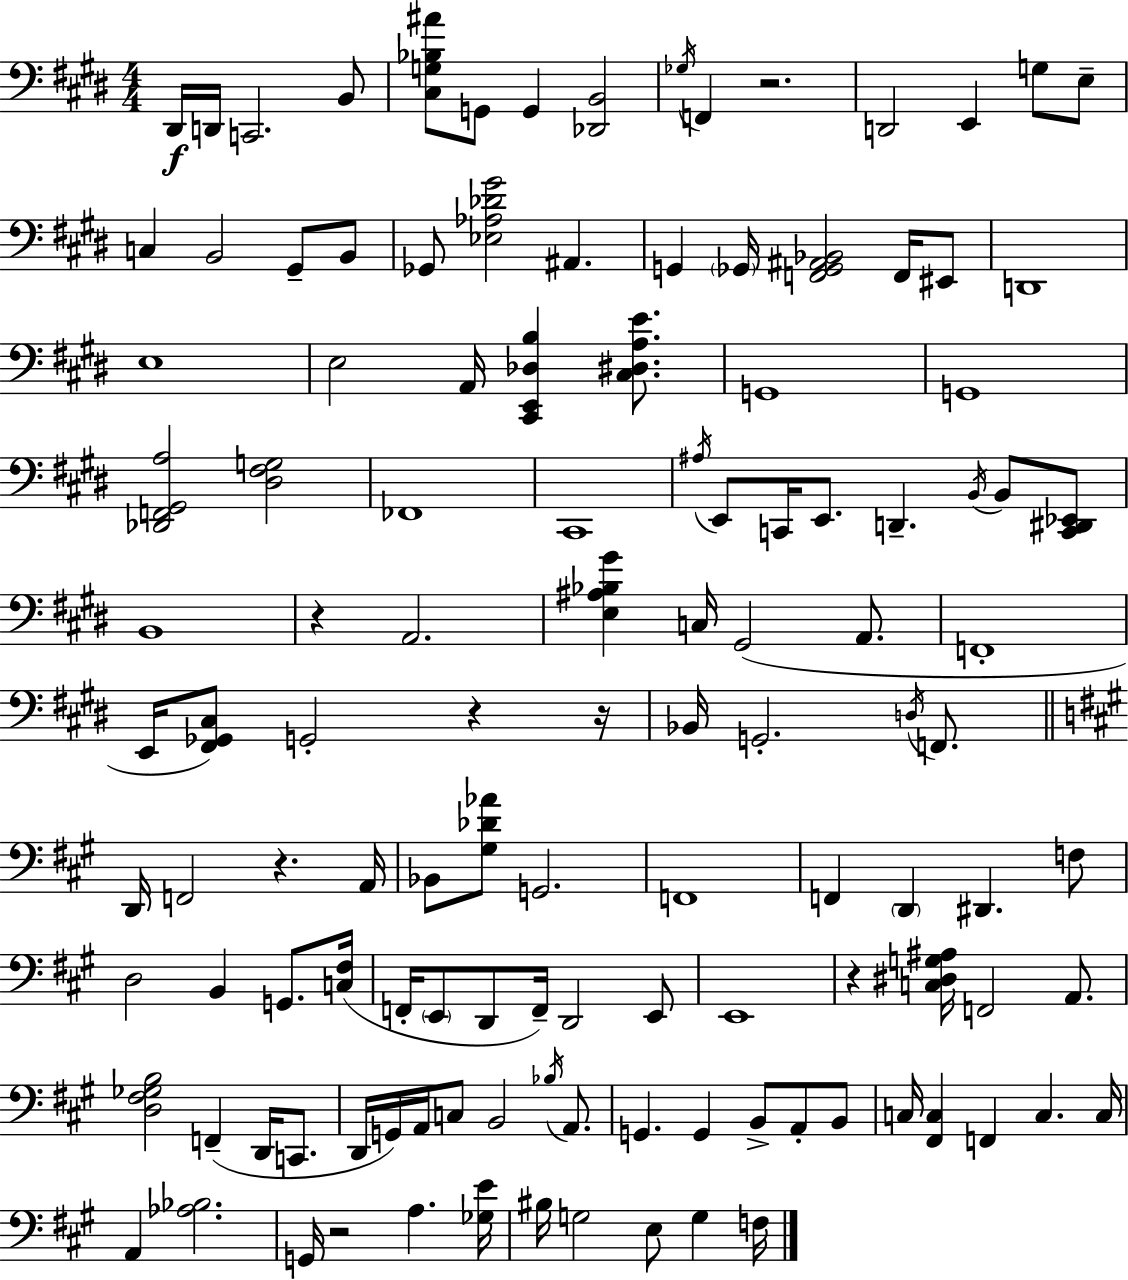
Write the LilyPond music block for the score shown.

{
  \clef bass
  \numericTimeSignature
  \time 4/4
  \key e \major
  dis,16\f d,16 c,2. b,8 | <cis g bes ais'>8 g,8 g,4 <des, b,>2 | \acciaccatura { ges16 } f,4 r2. | d,2 e,4 g8 e8-- | \break c4 b,2 gis,8-- b,8 | ges,8 <ees aes des' gis'>2 ais,4. | g,4 \parenthesize ges,16 <f, ges, ais, bes,>2 f,16 eis,8 | d,1 | \break e1 | e2 a,16 <cis, e, des b>4 <cis dis a e'>8. | g,1 | g,1 | \break <des, f, gis, a>2 <dis fis g>2 | fes,1 | cis,1 | \acciaccatura { ais16 } e,8 c,16 e,8. d,4.-- \acciaccatura { b,16 } b,8 <c, dis, ees,>8 | \break b,1 | r4 a,2. | <e ais bes gis'>4 c16 gis,2( a,8. | f,1-. | \break e,16 <fis, ges, cis>8) g,2-. r4 r16 | bes,16 g,2.-. \acciaccatura { d16 } f,8. | \bar "||" \break \key a \major d,16 f,2 r4. a,16 | bes,8 <gis des' aes'>8 g,2. | f,1 | f,4 \parenthesize d,4 dis,4. f8 | \break d2 b,4 g,8. <c fis>16( | f,16-. \parenthesize e,8 d,8 f,16--) d,2 e,8 | e,1 | r4 <c dis g ais>16 f,2 a,8. | \break <d fis ges b>2 f,4--( d,16 c,8. | d,16 g,16) a,16 c8 b,2 \acciaccatura { bes16 } a,8. | g,4. g,4 b,8-> a,8-. b,8 | c16 <fis, c>4 f,4 c4. c16 | \break a,4 <aes bes>2. | g,16 r2 a4. <ges e'>16 | bis16 g2 e8 g4 f16 | \bar "|."
}